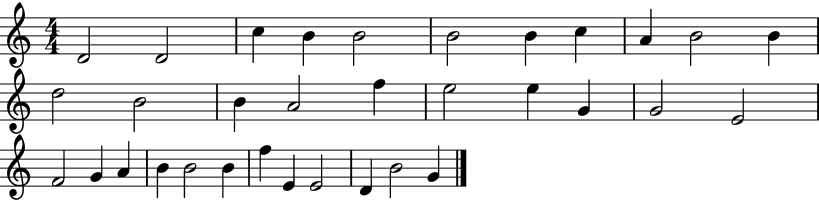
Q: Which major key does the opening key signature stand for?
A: C major